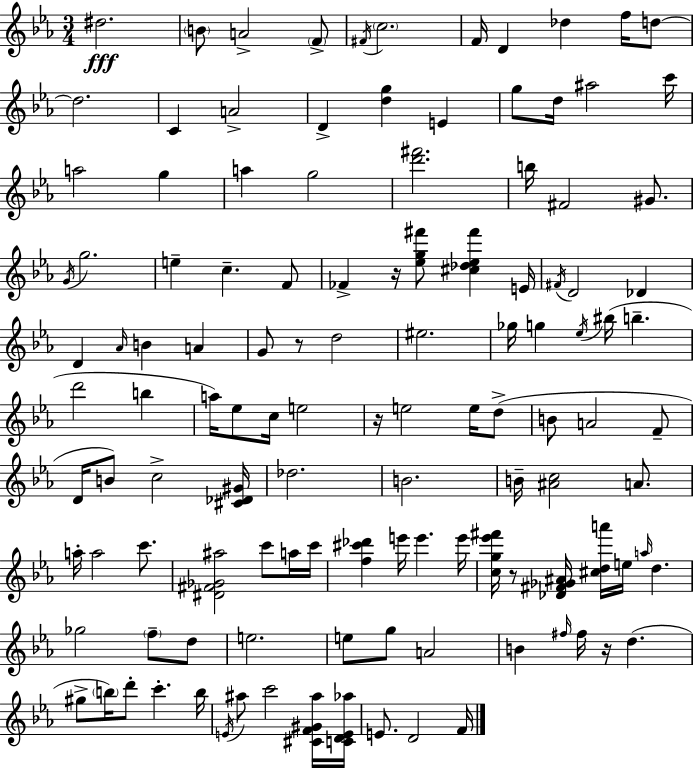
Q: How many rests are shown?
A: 5